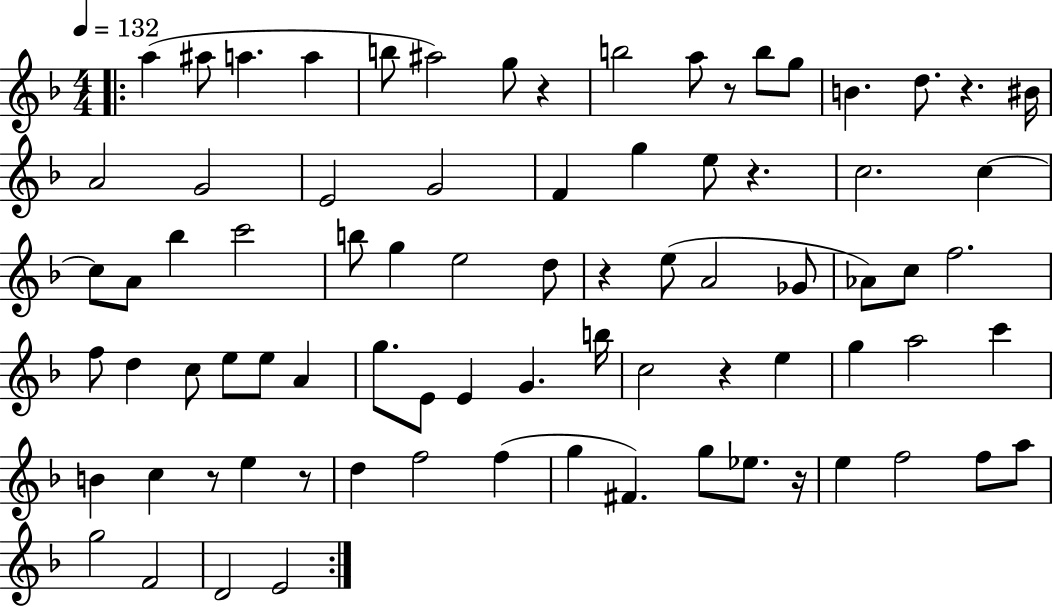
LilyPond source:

{
  \clef treble
  \numericTimeSignature
  \time 4/4
  \key f \major
  \tempo 4 = 132
  \repeat volta 2 { \bar ".|:" a''4( ais''8 a''4. a''4 | b''8 ais''2) g''8 r4 | b''2 a''8 r8 b''8 g''8 | b'4. d''8. r4. bis'16 | \break a'2 g'2 | e'2 g'2 | f'4 g''4 e''8 r4. | c''2. c''4~ | \break c''8 a'8 bes''4 c'''2 | b''8 g''4 e''2 d''8 | r4 e''8( a'2 ges'8 | aes'8) c''8 f''2. | \break f''8 d''4 c''8 e''8 e''8 a'4 | g''8. e'8 e'4 g'4. b''16 | c''2 r4 e''4 | g''4 a''2 c'''4 | \break b'4 c''4 r8 e''4 r8 | d''4 f''2 f''4( | g''4 fis'4.) g''8 ees''8. r16 | e''4 f''2 f''8 a''8 | \break g''2 f'2 | d'2 e'2 | }
}